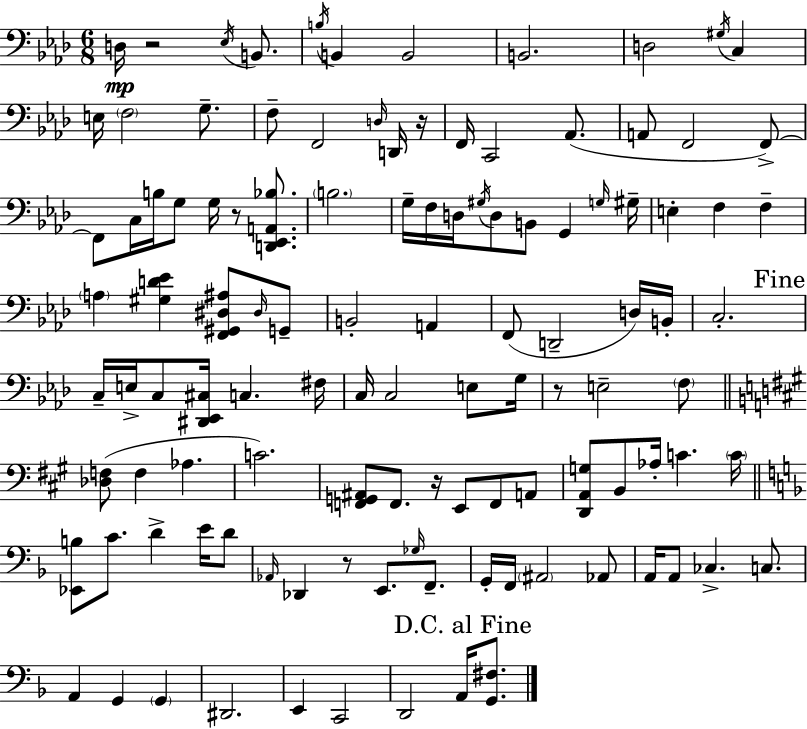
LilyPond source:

{
  \clef bass
  \numericTimeSignature
  \time 6/8
  \key aes \major
  d16\mp r2 \acciaccatura { ees16 } b,8. | \acciaccatura { b16 } b,4 b,2 | b,2. | d2 \acciaccatura { gis16 } c4 | \break e16 \parenthesize f2 g8.-- | f8-- f,2 \grace { d16 } d,16 r16 | f,16 c,2 aes,8.( | a,8 f,2 f,8->~) | \break f,8 c16 b16 g8 g16 r8 <d, ees, a, bes>8. | \parenthesize b2. | g16-- f16 d16 \acciaccatura { gis16 } d8 b,8 g,4 \grace { g16 } gis16-- | e4-. f4 f4-- | \break \parenthesize a4 <gis d' ees'>4 <f, gis, dis ais>8 \grace { dis16 } g,8-- | b,2-. a,4 | f,8( d,2-- d16) b,16-. | c2.-. | \break \once \override Score.RehearsalMark.break-visibility = #begin-of-line-invisible \once \override Score.RehearsalMark.self-alignment-X = #RIGHT \mark "Fine" c16-- e16-> c8 <dis, ees, cis>16 c4. fis16 | c16 c2 e8 g16 | r8 e2-- \parenthesize f8 | \bar "||" \break \key a \major <des f>8( f4 aes4. | c'2.) | <f, g, ais,>8 f,8. r16 e,8 f,8 a,8 | <d, a, g>8 b,8 aes16-. c'4. \parenthesize c'16 | \break \bar "||" \break \key f \major <ees, b>8 c'8. d'4-> e'16 d'8 | \grace { aes,16 } des,4 r8 e,8. \grace { ges16 } f,8.-- | g,16-. f,16 \parenthesize ais,2 aes,8 | a,16 a,8 ces4.-> c8. | \break a,4 g,4 \parenthesize g,4 | dis,2. | e,4 c,2 | d,2 a,16 <g, fis>8. | \break \once \override Score.RehearsalMark.break-visibility = #begin-of-line-invisible \once \override Score.RehearsalMark.self-alignment-X = #RIGHT \mark "D.C. al Fine" \bar "|."
}